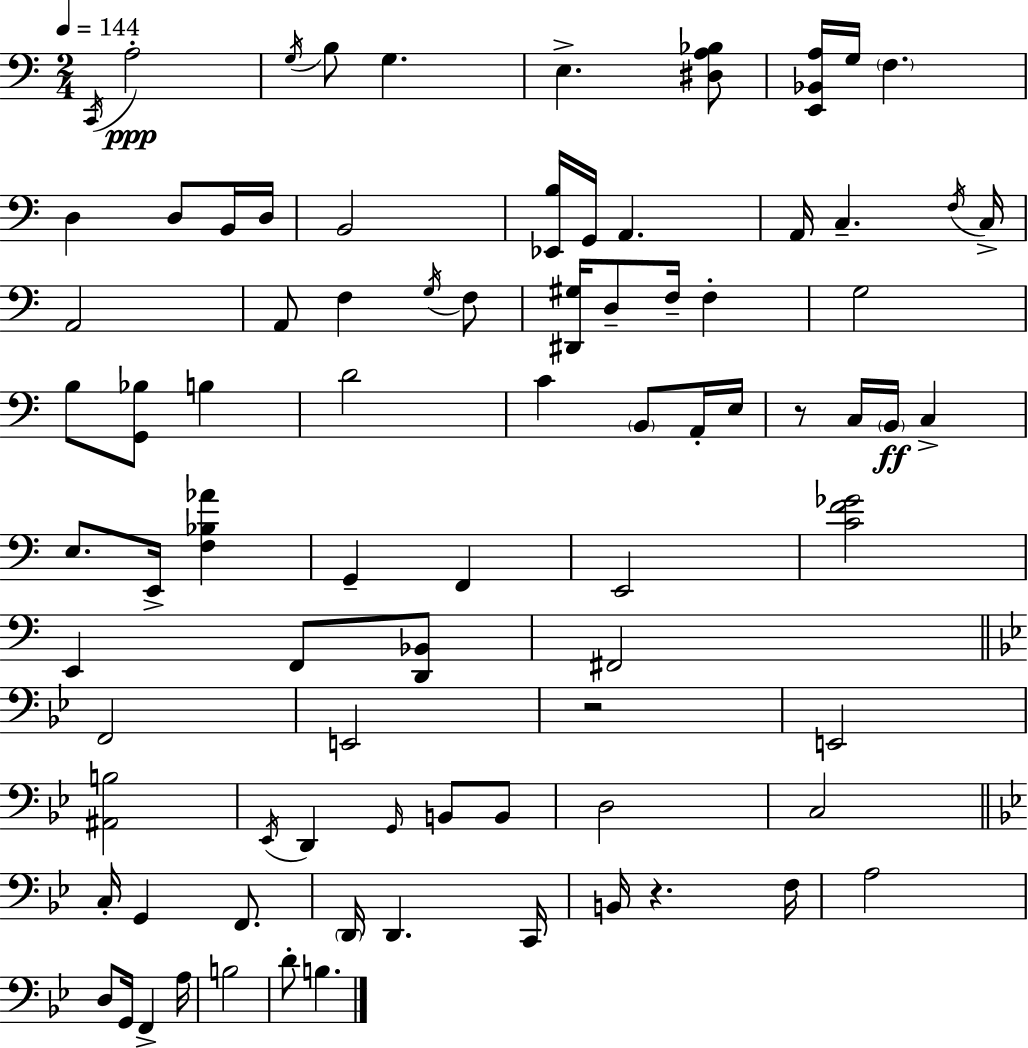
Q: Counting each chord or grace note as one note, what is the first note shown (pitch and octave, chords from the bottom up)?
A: C2